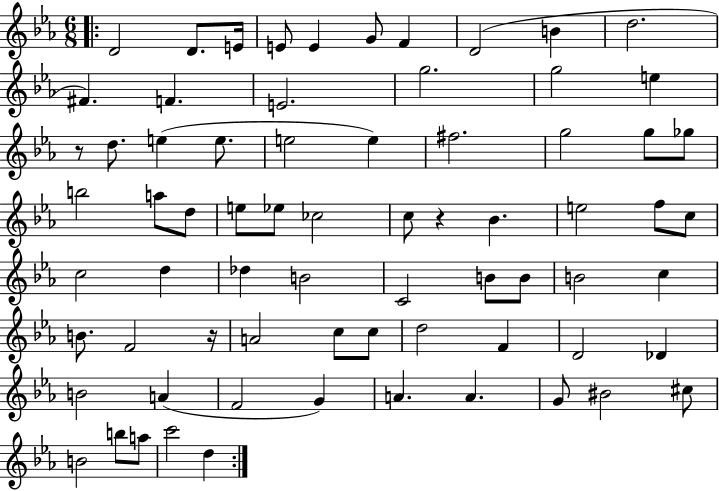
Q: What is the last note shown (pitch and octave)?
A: D5